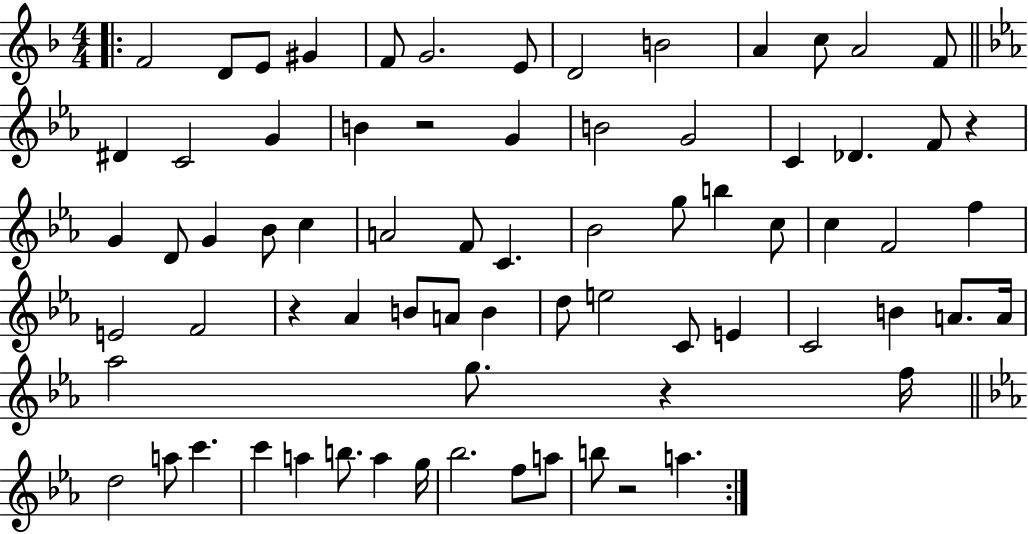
{
  \clef treble
  \numericTimeSignature
  \time 4/4
  \key f \major
  \repeat volta 2 { \bar ".|:" f'2 d'8 e'8 gis'4 | f'8 g'2. e'8 | d'2 b'2 | a'4 c''8 a'2 f'8 | \break \bar "||" \break \key ees \major dis'4 c'2 g'4 | b'4 r2 g'4 | b'2 g'2 | c'4 des'4. f'8 r4 | \break g'4 d'8 g'4 bes'8 c''4 | a'2 f'8 c'4. | bes'2 g''8 b''4 c''8 | c''4 f'2 f''4 | \break e'2 f'2 | r4 aes'4 b'8 a'8 b'4 | d''8 e''2 c'8 e'4 | c'2 b'4 a'8. a'16 | \break aes''2 g''8. r4 f''16 | \bar "||" \break \key ees \major d''2 a''8 c'''4. | c'''4 a''4 b''8. a''4 g''16 | bes''2. f''8 a''8 | b''8 r2 a''4. | \break }
}